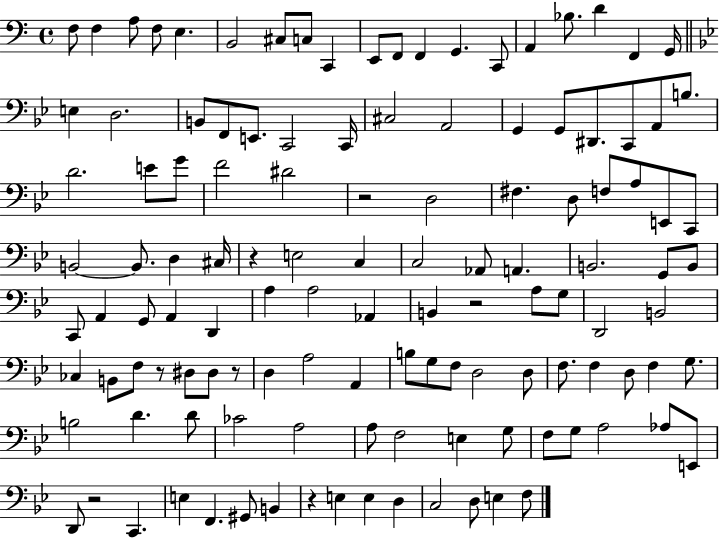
X:1
T:
M:C
L:1/8
K:C clef=bass
F, F,2 A, F, E,3 | B,,4 ^C, =C, =C,,2 | E,, F,, F,,2 G,,3 C,, | A,,2 _B,3/2 D2 F,,2 G,,/2 ||
K:Gm clef=bass
=E,2 D,6 | =B,, F,, =E,,3/2 C,,4 C,,/2 | ^C,4 A,,4 | G,,2 G,, ^D,,3/2 C,, A,, =B,3/2 |
D6 =E G | F4 ^D4 | z4 D,4 | ^F,3 D, =F, A, =E,, C,, |
=B,,4- =B,,3/2 D,2 ^C,/2 | z2 =E,4 C,2 | C,4 _A,, =A,,3 | =B,,6 G,, =B,, |
C,, A,,2 G,, A,,2 D,,2 | A,2 A,4 _A,,2 | =B,,2 z4 A, G, | D,,4 =B,,4 |
_C,2 =B,, F, z ^D, ^D, z | D,2 A,4 A,,2 | =B, G, F, D,4 D, | F,3/2 F,2 D, F,2 G,3/2 |
=B,4 D3 D | _C4 A,4 | A, F,4 =E,2 G, | F, G, A,4 _A, =E,, |
D,, z4 C,,3 | =E,2 F,,3 ^G,, =B,,2 | z2 =E,2 =E,2 D,2 | C,4 D, =E,2 F, |]